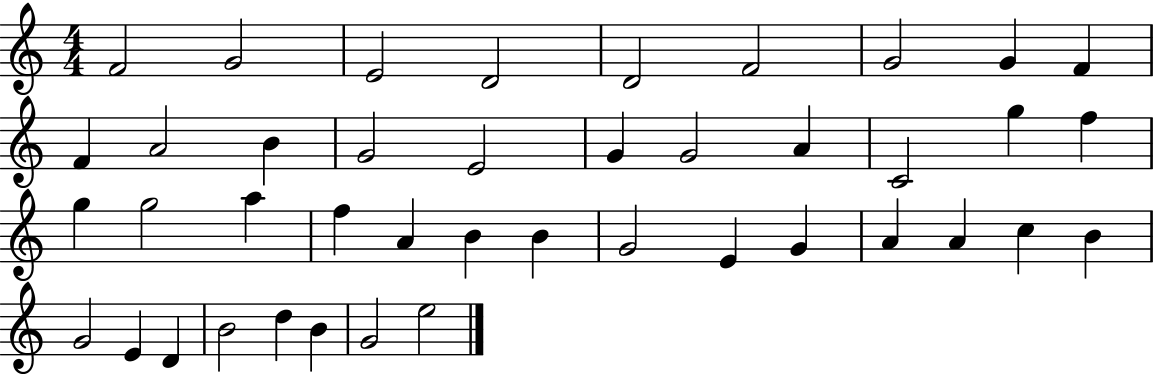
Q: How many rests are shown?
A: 0